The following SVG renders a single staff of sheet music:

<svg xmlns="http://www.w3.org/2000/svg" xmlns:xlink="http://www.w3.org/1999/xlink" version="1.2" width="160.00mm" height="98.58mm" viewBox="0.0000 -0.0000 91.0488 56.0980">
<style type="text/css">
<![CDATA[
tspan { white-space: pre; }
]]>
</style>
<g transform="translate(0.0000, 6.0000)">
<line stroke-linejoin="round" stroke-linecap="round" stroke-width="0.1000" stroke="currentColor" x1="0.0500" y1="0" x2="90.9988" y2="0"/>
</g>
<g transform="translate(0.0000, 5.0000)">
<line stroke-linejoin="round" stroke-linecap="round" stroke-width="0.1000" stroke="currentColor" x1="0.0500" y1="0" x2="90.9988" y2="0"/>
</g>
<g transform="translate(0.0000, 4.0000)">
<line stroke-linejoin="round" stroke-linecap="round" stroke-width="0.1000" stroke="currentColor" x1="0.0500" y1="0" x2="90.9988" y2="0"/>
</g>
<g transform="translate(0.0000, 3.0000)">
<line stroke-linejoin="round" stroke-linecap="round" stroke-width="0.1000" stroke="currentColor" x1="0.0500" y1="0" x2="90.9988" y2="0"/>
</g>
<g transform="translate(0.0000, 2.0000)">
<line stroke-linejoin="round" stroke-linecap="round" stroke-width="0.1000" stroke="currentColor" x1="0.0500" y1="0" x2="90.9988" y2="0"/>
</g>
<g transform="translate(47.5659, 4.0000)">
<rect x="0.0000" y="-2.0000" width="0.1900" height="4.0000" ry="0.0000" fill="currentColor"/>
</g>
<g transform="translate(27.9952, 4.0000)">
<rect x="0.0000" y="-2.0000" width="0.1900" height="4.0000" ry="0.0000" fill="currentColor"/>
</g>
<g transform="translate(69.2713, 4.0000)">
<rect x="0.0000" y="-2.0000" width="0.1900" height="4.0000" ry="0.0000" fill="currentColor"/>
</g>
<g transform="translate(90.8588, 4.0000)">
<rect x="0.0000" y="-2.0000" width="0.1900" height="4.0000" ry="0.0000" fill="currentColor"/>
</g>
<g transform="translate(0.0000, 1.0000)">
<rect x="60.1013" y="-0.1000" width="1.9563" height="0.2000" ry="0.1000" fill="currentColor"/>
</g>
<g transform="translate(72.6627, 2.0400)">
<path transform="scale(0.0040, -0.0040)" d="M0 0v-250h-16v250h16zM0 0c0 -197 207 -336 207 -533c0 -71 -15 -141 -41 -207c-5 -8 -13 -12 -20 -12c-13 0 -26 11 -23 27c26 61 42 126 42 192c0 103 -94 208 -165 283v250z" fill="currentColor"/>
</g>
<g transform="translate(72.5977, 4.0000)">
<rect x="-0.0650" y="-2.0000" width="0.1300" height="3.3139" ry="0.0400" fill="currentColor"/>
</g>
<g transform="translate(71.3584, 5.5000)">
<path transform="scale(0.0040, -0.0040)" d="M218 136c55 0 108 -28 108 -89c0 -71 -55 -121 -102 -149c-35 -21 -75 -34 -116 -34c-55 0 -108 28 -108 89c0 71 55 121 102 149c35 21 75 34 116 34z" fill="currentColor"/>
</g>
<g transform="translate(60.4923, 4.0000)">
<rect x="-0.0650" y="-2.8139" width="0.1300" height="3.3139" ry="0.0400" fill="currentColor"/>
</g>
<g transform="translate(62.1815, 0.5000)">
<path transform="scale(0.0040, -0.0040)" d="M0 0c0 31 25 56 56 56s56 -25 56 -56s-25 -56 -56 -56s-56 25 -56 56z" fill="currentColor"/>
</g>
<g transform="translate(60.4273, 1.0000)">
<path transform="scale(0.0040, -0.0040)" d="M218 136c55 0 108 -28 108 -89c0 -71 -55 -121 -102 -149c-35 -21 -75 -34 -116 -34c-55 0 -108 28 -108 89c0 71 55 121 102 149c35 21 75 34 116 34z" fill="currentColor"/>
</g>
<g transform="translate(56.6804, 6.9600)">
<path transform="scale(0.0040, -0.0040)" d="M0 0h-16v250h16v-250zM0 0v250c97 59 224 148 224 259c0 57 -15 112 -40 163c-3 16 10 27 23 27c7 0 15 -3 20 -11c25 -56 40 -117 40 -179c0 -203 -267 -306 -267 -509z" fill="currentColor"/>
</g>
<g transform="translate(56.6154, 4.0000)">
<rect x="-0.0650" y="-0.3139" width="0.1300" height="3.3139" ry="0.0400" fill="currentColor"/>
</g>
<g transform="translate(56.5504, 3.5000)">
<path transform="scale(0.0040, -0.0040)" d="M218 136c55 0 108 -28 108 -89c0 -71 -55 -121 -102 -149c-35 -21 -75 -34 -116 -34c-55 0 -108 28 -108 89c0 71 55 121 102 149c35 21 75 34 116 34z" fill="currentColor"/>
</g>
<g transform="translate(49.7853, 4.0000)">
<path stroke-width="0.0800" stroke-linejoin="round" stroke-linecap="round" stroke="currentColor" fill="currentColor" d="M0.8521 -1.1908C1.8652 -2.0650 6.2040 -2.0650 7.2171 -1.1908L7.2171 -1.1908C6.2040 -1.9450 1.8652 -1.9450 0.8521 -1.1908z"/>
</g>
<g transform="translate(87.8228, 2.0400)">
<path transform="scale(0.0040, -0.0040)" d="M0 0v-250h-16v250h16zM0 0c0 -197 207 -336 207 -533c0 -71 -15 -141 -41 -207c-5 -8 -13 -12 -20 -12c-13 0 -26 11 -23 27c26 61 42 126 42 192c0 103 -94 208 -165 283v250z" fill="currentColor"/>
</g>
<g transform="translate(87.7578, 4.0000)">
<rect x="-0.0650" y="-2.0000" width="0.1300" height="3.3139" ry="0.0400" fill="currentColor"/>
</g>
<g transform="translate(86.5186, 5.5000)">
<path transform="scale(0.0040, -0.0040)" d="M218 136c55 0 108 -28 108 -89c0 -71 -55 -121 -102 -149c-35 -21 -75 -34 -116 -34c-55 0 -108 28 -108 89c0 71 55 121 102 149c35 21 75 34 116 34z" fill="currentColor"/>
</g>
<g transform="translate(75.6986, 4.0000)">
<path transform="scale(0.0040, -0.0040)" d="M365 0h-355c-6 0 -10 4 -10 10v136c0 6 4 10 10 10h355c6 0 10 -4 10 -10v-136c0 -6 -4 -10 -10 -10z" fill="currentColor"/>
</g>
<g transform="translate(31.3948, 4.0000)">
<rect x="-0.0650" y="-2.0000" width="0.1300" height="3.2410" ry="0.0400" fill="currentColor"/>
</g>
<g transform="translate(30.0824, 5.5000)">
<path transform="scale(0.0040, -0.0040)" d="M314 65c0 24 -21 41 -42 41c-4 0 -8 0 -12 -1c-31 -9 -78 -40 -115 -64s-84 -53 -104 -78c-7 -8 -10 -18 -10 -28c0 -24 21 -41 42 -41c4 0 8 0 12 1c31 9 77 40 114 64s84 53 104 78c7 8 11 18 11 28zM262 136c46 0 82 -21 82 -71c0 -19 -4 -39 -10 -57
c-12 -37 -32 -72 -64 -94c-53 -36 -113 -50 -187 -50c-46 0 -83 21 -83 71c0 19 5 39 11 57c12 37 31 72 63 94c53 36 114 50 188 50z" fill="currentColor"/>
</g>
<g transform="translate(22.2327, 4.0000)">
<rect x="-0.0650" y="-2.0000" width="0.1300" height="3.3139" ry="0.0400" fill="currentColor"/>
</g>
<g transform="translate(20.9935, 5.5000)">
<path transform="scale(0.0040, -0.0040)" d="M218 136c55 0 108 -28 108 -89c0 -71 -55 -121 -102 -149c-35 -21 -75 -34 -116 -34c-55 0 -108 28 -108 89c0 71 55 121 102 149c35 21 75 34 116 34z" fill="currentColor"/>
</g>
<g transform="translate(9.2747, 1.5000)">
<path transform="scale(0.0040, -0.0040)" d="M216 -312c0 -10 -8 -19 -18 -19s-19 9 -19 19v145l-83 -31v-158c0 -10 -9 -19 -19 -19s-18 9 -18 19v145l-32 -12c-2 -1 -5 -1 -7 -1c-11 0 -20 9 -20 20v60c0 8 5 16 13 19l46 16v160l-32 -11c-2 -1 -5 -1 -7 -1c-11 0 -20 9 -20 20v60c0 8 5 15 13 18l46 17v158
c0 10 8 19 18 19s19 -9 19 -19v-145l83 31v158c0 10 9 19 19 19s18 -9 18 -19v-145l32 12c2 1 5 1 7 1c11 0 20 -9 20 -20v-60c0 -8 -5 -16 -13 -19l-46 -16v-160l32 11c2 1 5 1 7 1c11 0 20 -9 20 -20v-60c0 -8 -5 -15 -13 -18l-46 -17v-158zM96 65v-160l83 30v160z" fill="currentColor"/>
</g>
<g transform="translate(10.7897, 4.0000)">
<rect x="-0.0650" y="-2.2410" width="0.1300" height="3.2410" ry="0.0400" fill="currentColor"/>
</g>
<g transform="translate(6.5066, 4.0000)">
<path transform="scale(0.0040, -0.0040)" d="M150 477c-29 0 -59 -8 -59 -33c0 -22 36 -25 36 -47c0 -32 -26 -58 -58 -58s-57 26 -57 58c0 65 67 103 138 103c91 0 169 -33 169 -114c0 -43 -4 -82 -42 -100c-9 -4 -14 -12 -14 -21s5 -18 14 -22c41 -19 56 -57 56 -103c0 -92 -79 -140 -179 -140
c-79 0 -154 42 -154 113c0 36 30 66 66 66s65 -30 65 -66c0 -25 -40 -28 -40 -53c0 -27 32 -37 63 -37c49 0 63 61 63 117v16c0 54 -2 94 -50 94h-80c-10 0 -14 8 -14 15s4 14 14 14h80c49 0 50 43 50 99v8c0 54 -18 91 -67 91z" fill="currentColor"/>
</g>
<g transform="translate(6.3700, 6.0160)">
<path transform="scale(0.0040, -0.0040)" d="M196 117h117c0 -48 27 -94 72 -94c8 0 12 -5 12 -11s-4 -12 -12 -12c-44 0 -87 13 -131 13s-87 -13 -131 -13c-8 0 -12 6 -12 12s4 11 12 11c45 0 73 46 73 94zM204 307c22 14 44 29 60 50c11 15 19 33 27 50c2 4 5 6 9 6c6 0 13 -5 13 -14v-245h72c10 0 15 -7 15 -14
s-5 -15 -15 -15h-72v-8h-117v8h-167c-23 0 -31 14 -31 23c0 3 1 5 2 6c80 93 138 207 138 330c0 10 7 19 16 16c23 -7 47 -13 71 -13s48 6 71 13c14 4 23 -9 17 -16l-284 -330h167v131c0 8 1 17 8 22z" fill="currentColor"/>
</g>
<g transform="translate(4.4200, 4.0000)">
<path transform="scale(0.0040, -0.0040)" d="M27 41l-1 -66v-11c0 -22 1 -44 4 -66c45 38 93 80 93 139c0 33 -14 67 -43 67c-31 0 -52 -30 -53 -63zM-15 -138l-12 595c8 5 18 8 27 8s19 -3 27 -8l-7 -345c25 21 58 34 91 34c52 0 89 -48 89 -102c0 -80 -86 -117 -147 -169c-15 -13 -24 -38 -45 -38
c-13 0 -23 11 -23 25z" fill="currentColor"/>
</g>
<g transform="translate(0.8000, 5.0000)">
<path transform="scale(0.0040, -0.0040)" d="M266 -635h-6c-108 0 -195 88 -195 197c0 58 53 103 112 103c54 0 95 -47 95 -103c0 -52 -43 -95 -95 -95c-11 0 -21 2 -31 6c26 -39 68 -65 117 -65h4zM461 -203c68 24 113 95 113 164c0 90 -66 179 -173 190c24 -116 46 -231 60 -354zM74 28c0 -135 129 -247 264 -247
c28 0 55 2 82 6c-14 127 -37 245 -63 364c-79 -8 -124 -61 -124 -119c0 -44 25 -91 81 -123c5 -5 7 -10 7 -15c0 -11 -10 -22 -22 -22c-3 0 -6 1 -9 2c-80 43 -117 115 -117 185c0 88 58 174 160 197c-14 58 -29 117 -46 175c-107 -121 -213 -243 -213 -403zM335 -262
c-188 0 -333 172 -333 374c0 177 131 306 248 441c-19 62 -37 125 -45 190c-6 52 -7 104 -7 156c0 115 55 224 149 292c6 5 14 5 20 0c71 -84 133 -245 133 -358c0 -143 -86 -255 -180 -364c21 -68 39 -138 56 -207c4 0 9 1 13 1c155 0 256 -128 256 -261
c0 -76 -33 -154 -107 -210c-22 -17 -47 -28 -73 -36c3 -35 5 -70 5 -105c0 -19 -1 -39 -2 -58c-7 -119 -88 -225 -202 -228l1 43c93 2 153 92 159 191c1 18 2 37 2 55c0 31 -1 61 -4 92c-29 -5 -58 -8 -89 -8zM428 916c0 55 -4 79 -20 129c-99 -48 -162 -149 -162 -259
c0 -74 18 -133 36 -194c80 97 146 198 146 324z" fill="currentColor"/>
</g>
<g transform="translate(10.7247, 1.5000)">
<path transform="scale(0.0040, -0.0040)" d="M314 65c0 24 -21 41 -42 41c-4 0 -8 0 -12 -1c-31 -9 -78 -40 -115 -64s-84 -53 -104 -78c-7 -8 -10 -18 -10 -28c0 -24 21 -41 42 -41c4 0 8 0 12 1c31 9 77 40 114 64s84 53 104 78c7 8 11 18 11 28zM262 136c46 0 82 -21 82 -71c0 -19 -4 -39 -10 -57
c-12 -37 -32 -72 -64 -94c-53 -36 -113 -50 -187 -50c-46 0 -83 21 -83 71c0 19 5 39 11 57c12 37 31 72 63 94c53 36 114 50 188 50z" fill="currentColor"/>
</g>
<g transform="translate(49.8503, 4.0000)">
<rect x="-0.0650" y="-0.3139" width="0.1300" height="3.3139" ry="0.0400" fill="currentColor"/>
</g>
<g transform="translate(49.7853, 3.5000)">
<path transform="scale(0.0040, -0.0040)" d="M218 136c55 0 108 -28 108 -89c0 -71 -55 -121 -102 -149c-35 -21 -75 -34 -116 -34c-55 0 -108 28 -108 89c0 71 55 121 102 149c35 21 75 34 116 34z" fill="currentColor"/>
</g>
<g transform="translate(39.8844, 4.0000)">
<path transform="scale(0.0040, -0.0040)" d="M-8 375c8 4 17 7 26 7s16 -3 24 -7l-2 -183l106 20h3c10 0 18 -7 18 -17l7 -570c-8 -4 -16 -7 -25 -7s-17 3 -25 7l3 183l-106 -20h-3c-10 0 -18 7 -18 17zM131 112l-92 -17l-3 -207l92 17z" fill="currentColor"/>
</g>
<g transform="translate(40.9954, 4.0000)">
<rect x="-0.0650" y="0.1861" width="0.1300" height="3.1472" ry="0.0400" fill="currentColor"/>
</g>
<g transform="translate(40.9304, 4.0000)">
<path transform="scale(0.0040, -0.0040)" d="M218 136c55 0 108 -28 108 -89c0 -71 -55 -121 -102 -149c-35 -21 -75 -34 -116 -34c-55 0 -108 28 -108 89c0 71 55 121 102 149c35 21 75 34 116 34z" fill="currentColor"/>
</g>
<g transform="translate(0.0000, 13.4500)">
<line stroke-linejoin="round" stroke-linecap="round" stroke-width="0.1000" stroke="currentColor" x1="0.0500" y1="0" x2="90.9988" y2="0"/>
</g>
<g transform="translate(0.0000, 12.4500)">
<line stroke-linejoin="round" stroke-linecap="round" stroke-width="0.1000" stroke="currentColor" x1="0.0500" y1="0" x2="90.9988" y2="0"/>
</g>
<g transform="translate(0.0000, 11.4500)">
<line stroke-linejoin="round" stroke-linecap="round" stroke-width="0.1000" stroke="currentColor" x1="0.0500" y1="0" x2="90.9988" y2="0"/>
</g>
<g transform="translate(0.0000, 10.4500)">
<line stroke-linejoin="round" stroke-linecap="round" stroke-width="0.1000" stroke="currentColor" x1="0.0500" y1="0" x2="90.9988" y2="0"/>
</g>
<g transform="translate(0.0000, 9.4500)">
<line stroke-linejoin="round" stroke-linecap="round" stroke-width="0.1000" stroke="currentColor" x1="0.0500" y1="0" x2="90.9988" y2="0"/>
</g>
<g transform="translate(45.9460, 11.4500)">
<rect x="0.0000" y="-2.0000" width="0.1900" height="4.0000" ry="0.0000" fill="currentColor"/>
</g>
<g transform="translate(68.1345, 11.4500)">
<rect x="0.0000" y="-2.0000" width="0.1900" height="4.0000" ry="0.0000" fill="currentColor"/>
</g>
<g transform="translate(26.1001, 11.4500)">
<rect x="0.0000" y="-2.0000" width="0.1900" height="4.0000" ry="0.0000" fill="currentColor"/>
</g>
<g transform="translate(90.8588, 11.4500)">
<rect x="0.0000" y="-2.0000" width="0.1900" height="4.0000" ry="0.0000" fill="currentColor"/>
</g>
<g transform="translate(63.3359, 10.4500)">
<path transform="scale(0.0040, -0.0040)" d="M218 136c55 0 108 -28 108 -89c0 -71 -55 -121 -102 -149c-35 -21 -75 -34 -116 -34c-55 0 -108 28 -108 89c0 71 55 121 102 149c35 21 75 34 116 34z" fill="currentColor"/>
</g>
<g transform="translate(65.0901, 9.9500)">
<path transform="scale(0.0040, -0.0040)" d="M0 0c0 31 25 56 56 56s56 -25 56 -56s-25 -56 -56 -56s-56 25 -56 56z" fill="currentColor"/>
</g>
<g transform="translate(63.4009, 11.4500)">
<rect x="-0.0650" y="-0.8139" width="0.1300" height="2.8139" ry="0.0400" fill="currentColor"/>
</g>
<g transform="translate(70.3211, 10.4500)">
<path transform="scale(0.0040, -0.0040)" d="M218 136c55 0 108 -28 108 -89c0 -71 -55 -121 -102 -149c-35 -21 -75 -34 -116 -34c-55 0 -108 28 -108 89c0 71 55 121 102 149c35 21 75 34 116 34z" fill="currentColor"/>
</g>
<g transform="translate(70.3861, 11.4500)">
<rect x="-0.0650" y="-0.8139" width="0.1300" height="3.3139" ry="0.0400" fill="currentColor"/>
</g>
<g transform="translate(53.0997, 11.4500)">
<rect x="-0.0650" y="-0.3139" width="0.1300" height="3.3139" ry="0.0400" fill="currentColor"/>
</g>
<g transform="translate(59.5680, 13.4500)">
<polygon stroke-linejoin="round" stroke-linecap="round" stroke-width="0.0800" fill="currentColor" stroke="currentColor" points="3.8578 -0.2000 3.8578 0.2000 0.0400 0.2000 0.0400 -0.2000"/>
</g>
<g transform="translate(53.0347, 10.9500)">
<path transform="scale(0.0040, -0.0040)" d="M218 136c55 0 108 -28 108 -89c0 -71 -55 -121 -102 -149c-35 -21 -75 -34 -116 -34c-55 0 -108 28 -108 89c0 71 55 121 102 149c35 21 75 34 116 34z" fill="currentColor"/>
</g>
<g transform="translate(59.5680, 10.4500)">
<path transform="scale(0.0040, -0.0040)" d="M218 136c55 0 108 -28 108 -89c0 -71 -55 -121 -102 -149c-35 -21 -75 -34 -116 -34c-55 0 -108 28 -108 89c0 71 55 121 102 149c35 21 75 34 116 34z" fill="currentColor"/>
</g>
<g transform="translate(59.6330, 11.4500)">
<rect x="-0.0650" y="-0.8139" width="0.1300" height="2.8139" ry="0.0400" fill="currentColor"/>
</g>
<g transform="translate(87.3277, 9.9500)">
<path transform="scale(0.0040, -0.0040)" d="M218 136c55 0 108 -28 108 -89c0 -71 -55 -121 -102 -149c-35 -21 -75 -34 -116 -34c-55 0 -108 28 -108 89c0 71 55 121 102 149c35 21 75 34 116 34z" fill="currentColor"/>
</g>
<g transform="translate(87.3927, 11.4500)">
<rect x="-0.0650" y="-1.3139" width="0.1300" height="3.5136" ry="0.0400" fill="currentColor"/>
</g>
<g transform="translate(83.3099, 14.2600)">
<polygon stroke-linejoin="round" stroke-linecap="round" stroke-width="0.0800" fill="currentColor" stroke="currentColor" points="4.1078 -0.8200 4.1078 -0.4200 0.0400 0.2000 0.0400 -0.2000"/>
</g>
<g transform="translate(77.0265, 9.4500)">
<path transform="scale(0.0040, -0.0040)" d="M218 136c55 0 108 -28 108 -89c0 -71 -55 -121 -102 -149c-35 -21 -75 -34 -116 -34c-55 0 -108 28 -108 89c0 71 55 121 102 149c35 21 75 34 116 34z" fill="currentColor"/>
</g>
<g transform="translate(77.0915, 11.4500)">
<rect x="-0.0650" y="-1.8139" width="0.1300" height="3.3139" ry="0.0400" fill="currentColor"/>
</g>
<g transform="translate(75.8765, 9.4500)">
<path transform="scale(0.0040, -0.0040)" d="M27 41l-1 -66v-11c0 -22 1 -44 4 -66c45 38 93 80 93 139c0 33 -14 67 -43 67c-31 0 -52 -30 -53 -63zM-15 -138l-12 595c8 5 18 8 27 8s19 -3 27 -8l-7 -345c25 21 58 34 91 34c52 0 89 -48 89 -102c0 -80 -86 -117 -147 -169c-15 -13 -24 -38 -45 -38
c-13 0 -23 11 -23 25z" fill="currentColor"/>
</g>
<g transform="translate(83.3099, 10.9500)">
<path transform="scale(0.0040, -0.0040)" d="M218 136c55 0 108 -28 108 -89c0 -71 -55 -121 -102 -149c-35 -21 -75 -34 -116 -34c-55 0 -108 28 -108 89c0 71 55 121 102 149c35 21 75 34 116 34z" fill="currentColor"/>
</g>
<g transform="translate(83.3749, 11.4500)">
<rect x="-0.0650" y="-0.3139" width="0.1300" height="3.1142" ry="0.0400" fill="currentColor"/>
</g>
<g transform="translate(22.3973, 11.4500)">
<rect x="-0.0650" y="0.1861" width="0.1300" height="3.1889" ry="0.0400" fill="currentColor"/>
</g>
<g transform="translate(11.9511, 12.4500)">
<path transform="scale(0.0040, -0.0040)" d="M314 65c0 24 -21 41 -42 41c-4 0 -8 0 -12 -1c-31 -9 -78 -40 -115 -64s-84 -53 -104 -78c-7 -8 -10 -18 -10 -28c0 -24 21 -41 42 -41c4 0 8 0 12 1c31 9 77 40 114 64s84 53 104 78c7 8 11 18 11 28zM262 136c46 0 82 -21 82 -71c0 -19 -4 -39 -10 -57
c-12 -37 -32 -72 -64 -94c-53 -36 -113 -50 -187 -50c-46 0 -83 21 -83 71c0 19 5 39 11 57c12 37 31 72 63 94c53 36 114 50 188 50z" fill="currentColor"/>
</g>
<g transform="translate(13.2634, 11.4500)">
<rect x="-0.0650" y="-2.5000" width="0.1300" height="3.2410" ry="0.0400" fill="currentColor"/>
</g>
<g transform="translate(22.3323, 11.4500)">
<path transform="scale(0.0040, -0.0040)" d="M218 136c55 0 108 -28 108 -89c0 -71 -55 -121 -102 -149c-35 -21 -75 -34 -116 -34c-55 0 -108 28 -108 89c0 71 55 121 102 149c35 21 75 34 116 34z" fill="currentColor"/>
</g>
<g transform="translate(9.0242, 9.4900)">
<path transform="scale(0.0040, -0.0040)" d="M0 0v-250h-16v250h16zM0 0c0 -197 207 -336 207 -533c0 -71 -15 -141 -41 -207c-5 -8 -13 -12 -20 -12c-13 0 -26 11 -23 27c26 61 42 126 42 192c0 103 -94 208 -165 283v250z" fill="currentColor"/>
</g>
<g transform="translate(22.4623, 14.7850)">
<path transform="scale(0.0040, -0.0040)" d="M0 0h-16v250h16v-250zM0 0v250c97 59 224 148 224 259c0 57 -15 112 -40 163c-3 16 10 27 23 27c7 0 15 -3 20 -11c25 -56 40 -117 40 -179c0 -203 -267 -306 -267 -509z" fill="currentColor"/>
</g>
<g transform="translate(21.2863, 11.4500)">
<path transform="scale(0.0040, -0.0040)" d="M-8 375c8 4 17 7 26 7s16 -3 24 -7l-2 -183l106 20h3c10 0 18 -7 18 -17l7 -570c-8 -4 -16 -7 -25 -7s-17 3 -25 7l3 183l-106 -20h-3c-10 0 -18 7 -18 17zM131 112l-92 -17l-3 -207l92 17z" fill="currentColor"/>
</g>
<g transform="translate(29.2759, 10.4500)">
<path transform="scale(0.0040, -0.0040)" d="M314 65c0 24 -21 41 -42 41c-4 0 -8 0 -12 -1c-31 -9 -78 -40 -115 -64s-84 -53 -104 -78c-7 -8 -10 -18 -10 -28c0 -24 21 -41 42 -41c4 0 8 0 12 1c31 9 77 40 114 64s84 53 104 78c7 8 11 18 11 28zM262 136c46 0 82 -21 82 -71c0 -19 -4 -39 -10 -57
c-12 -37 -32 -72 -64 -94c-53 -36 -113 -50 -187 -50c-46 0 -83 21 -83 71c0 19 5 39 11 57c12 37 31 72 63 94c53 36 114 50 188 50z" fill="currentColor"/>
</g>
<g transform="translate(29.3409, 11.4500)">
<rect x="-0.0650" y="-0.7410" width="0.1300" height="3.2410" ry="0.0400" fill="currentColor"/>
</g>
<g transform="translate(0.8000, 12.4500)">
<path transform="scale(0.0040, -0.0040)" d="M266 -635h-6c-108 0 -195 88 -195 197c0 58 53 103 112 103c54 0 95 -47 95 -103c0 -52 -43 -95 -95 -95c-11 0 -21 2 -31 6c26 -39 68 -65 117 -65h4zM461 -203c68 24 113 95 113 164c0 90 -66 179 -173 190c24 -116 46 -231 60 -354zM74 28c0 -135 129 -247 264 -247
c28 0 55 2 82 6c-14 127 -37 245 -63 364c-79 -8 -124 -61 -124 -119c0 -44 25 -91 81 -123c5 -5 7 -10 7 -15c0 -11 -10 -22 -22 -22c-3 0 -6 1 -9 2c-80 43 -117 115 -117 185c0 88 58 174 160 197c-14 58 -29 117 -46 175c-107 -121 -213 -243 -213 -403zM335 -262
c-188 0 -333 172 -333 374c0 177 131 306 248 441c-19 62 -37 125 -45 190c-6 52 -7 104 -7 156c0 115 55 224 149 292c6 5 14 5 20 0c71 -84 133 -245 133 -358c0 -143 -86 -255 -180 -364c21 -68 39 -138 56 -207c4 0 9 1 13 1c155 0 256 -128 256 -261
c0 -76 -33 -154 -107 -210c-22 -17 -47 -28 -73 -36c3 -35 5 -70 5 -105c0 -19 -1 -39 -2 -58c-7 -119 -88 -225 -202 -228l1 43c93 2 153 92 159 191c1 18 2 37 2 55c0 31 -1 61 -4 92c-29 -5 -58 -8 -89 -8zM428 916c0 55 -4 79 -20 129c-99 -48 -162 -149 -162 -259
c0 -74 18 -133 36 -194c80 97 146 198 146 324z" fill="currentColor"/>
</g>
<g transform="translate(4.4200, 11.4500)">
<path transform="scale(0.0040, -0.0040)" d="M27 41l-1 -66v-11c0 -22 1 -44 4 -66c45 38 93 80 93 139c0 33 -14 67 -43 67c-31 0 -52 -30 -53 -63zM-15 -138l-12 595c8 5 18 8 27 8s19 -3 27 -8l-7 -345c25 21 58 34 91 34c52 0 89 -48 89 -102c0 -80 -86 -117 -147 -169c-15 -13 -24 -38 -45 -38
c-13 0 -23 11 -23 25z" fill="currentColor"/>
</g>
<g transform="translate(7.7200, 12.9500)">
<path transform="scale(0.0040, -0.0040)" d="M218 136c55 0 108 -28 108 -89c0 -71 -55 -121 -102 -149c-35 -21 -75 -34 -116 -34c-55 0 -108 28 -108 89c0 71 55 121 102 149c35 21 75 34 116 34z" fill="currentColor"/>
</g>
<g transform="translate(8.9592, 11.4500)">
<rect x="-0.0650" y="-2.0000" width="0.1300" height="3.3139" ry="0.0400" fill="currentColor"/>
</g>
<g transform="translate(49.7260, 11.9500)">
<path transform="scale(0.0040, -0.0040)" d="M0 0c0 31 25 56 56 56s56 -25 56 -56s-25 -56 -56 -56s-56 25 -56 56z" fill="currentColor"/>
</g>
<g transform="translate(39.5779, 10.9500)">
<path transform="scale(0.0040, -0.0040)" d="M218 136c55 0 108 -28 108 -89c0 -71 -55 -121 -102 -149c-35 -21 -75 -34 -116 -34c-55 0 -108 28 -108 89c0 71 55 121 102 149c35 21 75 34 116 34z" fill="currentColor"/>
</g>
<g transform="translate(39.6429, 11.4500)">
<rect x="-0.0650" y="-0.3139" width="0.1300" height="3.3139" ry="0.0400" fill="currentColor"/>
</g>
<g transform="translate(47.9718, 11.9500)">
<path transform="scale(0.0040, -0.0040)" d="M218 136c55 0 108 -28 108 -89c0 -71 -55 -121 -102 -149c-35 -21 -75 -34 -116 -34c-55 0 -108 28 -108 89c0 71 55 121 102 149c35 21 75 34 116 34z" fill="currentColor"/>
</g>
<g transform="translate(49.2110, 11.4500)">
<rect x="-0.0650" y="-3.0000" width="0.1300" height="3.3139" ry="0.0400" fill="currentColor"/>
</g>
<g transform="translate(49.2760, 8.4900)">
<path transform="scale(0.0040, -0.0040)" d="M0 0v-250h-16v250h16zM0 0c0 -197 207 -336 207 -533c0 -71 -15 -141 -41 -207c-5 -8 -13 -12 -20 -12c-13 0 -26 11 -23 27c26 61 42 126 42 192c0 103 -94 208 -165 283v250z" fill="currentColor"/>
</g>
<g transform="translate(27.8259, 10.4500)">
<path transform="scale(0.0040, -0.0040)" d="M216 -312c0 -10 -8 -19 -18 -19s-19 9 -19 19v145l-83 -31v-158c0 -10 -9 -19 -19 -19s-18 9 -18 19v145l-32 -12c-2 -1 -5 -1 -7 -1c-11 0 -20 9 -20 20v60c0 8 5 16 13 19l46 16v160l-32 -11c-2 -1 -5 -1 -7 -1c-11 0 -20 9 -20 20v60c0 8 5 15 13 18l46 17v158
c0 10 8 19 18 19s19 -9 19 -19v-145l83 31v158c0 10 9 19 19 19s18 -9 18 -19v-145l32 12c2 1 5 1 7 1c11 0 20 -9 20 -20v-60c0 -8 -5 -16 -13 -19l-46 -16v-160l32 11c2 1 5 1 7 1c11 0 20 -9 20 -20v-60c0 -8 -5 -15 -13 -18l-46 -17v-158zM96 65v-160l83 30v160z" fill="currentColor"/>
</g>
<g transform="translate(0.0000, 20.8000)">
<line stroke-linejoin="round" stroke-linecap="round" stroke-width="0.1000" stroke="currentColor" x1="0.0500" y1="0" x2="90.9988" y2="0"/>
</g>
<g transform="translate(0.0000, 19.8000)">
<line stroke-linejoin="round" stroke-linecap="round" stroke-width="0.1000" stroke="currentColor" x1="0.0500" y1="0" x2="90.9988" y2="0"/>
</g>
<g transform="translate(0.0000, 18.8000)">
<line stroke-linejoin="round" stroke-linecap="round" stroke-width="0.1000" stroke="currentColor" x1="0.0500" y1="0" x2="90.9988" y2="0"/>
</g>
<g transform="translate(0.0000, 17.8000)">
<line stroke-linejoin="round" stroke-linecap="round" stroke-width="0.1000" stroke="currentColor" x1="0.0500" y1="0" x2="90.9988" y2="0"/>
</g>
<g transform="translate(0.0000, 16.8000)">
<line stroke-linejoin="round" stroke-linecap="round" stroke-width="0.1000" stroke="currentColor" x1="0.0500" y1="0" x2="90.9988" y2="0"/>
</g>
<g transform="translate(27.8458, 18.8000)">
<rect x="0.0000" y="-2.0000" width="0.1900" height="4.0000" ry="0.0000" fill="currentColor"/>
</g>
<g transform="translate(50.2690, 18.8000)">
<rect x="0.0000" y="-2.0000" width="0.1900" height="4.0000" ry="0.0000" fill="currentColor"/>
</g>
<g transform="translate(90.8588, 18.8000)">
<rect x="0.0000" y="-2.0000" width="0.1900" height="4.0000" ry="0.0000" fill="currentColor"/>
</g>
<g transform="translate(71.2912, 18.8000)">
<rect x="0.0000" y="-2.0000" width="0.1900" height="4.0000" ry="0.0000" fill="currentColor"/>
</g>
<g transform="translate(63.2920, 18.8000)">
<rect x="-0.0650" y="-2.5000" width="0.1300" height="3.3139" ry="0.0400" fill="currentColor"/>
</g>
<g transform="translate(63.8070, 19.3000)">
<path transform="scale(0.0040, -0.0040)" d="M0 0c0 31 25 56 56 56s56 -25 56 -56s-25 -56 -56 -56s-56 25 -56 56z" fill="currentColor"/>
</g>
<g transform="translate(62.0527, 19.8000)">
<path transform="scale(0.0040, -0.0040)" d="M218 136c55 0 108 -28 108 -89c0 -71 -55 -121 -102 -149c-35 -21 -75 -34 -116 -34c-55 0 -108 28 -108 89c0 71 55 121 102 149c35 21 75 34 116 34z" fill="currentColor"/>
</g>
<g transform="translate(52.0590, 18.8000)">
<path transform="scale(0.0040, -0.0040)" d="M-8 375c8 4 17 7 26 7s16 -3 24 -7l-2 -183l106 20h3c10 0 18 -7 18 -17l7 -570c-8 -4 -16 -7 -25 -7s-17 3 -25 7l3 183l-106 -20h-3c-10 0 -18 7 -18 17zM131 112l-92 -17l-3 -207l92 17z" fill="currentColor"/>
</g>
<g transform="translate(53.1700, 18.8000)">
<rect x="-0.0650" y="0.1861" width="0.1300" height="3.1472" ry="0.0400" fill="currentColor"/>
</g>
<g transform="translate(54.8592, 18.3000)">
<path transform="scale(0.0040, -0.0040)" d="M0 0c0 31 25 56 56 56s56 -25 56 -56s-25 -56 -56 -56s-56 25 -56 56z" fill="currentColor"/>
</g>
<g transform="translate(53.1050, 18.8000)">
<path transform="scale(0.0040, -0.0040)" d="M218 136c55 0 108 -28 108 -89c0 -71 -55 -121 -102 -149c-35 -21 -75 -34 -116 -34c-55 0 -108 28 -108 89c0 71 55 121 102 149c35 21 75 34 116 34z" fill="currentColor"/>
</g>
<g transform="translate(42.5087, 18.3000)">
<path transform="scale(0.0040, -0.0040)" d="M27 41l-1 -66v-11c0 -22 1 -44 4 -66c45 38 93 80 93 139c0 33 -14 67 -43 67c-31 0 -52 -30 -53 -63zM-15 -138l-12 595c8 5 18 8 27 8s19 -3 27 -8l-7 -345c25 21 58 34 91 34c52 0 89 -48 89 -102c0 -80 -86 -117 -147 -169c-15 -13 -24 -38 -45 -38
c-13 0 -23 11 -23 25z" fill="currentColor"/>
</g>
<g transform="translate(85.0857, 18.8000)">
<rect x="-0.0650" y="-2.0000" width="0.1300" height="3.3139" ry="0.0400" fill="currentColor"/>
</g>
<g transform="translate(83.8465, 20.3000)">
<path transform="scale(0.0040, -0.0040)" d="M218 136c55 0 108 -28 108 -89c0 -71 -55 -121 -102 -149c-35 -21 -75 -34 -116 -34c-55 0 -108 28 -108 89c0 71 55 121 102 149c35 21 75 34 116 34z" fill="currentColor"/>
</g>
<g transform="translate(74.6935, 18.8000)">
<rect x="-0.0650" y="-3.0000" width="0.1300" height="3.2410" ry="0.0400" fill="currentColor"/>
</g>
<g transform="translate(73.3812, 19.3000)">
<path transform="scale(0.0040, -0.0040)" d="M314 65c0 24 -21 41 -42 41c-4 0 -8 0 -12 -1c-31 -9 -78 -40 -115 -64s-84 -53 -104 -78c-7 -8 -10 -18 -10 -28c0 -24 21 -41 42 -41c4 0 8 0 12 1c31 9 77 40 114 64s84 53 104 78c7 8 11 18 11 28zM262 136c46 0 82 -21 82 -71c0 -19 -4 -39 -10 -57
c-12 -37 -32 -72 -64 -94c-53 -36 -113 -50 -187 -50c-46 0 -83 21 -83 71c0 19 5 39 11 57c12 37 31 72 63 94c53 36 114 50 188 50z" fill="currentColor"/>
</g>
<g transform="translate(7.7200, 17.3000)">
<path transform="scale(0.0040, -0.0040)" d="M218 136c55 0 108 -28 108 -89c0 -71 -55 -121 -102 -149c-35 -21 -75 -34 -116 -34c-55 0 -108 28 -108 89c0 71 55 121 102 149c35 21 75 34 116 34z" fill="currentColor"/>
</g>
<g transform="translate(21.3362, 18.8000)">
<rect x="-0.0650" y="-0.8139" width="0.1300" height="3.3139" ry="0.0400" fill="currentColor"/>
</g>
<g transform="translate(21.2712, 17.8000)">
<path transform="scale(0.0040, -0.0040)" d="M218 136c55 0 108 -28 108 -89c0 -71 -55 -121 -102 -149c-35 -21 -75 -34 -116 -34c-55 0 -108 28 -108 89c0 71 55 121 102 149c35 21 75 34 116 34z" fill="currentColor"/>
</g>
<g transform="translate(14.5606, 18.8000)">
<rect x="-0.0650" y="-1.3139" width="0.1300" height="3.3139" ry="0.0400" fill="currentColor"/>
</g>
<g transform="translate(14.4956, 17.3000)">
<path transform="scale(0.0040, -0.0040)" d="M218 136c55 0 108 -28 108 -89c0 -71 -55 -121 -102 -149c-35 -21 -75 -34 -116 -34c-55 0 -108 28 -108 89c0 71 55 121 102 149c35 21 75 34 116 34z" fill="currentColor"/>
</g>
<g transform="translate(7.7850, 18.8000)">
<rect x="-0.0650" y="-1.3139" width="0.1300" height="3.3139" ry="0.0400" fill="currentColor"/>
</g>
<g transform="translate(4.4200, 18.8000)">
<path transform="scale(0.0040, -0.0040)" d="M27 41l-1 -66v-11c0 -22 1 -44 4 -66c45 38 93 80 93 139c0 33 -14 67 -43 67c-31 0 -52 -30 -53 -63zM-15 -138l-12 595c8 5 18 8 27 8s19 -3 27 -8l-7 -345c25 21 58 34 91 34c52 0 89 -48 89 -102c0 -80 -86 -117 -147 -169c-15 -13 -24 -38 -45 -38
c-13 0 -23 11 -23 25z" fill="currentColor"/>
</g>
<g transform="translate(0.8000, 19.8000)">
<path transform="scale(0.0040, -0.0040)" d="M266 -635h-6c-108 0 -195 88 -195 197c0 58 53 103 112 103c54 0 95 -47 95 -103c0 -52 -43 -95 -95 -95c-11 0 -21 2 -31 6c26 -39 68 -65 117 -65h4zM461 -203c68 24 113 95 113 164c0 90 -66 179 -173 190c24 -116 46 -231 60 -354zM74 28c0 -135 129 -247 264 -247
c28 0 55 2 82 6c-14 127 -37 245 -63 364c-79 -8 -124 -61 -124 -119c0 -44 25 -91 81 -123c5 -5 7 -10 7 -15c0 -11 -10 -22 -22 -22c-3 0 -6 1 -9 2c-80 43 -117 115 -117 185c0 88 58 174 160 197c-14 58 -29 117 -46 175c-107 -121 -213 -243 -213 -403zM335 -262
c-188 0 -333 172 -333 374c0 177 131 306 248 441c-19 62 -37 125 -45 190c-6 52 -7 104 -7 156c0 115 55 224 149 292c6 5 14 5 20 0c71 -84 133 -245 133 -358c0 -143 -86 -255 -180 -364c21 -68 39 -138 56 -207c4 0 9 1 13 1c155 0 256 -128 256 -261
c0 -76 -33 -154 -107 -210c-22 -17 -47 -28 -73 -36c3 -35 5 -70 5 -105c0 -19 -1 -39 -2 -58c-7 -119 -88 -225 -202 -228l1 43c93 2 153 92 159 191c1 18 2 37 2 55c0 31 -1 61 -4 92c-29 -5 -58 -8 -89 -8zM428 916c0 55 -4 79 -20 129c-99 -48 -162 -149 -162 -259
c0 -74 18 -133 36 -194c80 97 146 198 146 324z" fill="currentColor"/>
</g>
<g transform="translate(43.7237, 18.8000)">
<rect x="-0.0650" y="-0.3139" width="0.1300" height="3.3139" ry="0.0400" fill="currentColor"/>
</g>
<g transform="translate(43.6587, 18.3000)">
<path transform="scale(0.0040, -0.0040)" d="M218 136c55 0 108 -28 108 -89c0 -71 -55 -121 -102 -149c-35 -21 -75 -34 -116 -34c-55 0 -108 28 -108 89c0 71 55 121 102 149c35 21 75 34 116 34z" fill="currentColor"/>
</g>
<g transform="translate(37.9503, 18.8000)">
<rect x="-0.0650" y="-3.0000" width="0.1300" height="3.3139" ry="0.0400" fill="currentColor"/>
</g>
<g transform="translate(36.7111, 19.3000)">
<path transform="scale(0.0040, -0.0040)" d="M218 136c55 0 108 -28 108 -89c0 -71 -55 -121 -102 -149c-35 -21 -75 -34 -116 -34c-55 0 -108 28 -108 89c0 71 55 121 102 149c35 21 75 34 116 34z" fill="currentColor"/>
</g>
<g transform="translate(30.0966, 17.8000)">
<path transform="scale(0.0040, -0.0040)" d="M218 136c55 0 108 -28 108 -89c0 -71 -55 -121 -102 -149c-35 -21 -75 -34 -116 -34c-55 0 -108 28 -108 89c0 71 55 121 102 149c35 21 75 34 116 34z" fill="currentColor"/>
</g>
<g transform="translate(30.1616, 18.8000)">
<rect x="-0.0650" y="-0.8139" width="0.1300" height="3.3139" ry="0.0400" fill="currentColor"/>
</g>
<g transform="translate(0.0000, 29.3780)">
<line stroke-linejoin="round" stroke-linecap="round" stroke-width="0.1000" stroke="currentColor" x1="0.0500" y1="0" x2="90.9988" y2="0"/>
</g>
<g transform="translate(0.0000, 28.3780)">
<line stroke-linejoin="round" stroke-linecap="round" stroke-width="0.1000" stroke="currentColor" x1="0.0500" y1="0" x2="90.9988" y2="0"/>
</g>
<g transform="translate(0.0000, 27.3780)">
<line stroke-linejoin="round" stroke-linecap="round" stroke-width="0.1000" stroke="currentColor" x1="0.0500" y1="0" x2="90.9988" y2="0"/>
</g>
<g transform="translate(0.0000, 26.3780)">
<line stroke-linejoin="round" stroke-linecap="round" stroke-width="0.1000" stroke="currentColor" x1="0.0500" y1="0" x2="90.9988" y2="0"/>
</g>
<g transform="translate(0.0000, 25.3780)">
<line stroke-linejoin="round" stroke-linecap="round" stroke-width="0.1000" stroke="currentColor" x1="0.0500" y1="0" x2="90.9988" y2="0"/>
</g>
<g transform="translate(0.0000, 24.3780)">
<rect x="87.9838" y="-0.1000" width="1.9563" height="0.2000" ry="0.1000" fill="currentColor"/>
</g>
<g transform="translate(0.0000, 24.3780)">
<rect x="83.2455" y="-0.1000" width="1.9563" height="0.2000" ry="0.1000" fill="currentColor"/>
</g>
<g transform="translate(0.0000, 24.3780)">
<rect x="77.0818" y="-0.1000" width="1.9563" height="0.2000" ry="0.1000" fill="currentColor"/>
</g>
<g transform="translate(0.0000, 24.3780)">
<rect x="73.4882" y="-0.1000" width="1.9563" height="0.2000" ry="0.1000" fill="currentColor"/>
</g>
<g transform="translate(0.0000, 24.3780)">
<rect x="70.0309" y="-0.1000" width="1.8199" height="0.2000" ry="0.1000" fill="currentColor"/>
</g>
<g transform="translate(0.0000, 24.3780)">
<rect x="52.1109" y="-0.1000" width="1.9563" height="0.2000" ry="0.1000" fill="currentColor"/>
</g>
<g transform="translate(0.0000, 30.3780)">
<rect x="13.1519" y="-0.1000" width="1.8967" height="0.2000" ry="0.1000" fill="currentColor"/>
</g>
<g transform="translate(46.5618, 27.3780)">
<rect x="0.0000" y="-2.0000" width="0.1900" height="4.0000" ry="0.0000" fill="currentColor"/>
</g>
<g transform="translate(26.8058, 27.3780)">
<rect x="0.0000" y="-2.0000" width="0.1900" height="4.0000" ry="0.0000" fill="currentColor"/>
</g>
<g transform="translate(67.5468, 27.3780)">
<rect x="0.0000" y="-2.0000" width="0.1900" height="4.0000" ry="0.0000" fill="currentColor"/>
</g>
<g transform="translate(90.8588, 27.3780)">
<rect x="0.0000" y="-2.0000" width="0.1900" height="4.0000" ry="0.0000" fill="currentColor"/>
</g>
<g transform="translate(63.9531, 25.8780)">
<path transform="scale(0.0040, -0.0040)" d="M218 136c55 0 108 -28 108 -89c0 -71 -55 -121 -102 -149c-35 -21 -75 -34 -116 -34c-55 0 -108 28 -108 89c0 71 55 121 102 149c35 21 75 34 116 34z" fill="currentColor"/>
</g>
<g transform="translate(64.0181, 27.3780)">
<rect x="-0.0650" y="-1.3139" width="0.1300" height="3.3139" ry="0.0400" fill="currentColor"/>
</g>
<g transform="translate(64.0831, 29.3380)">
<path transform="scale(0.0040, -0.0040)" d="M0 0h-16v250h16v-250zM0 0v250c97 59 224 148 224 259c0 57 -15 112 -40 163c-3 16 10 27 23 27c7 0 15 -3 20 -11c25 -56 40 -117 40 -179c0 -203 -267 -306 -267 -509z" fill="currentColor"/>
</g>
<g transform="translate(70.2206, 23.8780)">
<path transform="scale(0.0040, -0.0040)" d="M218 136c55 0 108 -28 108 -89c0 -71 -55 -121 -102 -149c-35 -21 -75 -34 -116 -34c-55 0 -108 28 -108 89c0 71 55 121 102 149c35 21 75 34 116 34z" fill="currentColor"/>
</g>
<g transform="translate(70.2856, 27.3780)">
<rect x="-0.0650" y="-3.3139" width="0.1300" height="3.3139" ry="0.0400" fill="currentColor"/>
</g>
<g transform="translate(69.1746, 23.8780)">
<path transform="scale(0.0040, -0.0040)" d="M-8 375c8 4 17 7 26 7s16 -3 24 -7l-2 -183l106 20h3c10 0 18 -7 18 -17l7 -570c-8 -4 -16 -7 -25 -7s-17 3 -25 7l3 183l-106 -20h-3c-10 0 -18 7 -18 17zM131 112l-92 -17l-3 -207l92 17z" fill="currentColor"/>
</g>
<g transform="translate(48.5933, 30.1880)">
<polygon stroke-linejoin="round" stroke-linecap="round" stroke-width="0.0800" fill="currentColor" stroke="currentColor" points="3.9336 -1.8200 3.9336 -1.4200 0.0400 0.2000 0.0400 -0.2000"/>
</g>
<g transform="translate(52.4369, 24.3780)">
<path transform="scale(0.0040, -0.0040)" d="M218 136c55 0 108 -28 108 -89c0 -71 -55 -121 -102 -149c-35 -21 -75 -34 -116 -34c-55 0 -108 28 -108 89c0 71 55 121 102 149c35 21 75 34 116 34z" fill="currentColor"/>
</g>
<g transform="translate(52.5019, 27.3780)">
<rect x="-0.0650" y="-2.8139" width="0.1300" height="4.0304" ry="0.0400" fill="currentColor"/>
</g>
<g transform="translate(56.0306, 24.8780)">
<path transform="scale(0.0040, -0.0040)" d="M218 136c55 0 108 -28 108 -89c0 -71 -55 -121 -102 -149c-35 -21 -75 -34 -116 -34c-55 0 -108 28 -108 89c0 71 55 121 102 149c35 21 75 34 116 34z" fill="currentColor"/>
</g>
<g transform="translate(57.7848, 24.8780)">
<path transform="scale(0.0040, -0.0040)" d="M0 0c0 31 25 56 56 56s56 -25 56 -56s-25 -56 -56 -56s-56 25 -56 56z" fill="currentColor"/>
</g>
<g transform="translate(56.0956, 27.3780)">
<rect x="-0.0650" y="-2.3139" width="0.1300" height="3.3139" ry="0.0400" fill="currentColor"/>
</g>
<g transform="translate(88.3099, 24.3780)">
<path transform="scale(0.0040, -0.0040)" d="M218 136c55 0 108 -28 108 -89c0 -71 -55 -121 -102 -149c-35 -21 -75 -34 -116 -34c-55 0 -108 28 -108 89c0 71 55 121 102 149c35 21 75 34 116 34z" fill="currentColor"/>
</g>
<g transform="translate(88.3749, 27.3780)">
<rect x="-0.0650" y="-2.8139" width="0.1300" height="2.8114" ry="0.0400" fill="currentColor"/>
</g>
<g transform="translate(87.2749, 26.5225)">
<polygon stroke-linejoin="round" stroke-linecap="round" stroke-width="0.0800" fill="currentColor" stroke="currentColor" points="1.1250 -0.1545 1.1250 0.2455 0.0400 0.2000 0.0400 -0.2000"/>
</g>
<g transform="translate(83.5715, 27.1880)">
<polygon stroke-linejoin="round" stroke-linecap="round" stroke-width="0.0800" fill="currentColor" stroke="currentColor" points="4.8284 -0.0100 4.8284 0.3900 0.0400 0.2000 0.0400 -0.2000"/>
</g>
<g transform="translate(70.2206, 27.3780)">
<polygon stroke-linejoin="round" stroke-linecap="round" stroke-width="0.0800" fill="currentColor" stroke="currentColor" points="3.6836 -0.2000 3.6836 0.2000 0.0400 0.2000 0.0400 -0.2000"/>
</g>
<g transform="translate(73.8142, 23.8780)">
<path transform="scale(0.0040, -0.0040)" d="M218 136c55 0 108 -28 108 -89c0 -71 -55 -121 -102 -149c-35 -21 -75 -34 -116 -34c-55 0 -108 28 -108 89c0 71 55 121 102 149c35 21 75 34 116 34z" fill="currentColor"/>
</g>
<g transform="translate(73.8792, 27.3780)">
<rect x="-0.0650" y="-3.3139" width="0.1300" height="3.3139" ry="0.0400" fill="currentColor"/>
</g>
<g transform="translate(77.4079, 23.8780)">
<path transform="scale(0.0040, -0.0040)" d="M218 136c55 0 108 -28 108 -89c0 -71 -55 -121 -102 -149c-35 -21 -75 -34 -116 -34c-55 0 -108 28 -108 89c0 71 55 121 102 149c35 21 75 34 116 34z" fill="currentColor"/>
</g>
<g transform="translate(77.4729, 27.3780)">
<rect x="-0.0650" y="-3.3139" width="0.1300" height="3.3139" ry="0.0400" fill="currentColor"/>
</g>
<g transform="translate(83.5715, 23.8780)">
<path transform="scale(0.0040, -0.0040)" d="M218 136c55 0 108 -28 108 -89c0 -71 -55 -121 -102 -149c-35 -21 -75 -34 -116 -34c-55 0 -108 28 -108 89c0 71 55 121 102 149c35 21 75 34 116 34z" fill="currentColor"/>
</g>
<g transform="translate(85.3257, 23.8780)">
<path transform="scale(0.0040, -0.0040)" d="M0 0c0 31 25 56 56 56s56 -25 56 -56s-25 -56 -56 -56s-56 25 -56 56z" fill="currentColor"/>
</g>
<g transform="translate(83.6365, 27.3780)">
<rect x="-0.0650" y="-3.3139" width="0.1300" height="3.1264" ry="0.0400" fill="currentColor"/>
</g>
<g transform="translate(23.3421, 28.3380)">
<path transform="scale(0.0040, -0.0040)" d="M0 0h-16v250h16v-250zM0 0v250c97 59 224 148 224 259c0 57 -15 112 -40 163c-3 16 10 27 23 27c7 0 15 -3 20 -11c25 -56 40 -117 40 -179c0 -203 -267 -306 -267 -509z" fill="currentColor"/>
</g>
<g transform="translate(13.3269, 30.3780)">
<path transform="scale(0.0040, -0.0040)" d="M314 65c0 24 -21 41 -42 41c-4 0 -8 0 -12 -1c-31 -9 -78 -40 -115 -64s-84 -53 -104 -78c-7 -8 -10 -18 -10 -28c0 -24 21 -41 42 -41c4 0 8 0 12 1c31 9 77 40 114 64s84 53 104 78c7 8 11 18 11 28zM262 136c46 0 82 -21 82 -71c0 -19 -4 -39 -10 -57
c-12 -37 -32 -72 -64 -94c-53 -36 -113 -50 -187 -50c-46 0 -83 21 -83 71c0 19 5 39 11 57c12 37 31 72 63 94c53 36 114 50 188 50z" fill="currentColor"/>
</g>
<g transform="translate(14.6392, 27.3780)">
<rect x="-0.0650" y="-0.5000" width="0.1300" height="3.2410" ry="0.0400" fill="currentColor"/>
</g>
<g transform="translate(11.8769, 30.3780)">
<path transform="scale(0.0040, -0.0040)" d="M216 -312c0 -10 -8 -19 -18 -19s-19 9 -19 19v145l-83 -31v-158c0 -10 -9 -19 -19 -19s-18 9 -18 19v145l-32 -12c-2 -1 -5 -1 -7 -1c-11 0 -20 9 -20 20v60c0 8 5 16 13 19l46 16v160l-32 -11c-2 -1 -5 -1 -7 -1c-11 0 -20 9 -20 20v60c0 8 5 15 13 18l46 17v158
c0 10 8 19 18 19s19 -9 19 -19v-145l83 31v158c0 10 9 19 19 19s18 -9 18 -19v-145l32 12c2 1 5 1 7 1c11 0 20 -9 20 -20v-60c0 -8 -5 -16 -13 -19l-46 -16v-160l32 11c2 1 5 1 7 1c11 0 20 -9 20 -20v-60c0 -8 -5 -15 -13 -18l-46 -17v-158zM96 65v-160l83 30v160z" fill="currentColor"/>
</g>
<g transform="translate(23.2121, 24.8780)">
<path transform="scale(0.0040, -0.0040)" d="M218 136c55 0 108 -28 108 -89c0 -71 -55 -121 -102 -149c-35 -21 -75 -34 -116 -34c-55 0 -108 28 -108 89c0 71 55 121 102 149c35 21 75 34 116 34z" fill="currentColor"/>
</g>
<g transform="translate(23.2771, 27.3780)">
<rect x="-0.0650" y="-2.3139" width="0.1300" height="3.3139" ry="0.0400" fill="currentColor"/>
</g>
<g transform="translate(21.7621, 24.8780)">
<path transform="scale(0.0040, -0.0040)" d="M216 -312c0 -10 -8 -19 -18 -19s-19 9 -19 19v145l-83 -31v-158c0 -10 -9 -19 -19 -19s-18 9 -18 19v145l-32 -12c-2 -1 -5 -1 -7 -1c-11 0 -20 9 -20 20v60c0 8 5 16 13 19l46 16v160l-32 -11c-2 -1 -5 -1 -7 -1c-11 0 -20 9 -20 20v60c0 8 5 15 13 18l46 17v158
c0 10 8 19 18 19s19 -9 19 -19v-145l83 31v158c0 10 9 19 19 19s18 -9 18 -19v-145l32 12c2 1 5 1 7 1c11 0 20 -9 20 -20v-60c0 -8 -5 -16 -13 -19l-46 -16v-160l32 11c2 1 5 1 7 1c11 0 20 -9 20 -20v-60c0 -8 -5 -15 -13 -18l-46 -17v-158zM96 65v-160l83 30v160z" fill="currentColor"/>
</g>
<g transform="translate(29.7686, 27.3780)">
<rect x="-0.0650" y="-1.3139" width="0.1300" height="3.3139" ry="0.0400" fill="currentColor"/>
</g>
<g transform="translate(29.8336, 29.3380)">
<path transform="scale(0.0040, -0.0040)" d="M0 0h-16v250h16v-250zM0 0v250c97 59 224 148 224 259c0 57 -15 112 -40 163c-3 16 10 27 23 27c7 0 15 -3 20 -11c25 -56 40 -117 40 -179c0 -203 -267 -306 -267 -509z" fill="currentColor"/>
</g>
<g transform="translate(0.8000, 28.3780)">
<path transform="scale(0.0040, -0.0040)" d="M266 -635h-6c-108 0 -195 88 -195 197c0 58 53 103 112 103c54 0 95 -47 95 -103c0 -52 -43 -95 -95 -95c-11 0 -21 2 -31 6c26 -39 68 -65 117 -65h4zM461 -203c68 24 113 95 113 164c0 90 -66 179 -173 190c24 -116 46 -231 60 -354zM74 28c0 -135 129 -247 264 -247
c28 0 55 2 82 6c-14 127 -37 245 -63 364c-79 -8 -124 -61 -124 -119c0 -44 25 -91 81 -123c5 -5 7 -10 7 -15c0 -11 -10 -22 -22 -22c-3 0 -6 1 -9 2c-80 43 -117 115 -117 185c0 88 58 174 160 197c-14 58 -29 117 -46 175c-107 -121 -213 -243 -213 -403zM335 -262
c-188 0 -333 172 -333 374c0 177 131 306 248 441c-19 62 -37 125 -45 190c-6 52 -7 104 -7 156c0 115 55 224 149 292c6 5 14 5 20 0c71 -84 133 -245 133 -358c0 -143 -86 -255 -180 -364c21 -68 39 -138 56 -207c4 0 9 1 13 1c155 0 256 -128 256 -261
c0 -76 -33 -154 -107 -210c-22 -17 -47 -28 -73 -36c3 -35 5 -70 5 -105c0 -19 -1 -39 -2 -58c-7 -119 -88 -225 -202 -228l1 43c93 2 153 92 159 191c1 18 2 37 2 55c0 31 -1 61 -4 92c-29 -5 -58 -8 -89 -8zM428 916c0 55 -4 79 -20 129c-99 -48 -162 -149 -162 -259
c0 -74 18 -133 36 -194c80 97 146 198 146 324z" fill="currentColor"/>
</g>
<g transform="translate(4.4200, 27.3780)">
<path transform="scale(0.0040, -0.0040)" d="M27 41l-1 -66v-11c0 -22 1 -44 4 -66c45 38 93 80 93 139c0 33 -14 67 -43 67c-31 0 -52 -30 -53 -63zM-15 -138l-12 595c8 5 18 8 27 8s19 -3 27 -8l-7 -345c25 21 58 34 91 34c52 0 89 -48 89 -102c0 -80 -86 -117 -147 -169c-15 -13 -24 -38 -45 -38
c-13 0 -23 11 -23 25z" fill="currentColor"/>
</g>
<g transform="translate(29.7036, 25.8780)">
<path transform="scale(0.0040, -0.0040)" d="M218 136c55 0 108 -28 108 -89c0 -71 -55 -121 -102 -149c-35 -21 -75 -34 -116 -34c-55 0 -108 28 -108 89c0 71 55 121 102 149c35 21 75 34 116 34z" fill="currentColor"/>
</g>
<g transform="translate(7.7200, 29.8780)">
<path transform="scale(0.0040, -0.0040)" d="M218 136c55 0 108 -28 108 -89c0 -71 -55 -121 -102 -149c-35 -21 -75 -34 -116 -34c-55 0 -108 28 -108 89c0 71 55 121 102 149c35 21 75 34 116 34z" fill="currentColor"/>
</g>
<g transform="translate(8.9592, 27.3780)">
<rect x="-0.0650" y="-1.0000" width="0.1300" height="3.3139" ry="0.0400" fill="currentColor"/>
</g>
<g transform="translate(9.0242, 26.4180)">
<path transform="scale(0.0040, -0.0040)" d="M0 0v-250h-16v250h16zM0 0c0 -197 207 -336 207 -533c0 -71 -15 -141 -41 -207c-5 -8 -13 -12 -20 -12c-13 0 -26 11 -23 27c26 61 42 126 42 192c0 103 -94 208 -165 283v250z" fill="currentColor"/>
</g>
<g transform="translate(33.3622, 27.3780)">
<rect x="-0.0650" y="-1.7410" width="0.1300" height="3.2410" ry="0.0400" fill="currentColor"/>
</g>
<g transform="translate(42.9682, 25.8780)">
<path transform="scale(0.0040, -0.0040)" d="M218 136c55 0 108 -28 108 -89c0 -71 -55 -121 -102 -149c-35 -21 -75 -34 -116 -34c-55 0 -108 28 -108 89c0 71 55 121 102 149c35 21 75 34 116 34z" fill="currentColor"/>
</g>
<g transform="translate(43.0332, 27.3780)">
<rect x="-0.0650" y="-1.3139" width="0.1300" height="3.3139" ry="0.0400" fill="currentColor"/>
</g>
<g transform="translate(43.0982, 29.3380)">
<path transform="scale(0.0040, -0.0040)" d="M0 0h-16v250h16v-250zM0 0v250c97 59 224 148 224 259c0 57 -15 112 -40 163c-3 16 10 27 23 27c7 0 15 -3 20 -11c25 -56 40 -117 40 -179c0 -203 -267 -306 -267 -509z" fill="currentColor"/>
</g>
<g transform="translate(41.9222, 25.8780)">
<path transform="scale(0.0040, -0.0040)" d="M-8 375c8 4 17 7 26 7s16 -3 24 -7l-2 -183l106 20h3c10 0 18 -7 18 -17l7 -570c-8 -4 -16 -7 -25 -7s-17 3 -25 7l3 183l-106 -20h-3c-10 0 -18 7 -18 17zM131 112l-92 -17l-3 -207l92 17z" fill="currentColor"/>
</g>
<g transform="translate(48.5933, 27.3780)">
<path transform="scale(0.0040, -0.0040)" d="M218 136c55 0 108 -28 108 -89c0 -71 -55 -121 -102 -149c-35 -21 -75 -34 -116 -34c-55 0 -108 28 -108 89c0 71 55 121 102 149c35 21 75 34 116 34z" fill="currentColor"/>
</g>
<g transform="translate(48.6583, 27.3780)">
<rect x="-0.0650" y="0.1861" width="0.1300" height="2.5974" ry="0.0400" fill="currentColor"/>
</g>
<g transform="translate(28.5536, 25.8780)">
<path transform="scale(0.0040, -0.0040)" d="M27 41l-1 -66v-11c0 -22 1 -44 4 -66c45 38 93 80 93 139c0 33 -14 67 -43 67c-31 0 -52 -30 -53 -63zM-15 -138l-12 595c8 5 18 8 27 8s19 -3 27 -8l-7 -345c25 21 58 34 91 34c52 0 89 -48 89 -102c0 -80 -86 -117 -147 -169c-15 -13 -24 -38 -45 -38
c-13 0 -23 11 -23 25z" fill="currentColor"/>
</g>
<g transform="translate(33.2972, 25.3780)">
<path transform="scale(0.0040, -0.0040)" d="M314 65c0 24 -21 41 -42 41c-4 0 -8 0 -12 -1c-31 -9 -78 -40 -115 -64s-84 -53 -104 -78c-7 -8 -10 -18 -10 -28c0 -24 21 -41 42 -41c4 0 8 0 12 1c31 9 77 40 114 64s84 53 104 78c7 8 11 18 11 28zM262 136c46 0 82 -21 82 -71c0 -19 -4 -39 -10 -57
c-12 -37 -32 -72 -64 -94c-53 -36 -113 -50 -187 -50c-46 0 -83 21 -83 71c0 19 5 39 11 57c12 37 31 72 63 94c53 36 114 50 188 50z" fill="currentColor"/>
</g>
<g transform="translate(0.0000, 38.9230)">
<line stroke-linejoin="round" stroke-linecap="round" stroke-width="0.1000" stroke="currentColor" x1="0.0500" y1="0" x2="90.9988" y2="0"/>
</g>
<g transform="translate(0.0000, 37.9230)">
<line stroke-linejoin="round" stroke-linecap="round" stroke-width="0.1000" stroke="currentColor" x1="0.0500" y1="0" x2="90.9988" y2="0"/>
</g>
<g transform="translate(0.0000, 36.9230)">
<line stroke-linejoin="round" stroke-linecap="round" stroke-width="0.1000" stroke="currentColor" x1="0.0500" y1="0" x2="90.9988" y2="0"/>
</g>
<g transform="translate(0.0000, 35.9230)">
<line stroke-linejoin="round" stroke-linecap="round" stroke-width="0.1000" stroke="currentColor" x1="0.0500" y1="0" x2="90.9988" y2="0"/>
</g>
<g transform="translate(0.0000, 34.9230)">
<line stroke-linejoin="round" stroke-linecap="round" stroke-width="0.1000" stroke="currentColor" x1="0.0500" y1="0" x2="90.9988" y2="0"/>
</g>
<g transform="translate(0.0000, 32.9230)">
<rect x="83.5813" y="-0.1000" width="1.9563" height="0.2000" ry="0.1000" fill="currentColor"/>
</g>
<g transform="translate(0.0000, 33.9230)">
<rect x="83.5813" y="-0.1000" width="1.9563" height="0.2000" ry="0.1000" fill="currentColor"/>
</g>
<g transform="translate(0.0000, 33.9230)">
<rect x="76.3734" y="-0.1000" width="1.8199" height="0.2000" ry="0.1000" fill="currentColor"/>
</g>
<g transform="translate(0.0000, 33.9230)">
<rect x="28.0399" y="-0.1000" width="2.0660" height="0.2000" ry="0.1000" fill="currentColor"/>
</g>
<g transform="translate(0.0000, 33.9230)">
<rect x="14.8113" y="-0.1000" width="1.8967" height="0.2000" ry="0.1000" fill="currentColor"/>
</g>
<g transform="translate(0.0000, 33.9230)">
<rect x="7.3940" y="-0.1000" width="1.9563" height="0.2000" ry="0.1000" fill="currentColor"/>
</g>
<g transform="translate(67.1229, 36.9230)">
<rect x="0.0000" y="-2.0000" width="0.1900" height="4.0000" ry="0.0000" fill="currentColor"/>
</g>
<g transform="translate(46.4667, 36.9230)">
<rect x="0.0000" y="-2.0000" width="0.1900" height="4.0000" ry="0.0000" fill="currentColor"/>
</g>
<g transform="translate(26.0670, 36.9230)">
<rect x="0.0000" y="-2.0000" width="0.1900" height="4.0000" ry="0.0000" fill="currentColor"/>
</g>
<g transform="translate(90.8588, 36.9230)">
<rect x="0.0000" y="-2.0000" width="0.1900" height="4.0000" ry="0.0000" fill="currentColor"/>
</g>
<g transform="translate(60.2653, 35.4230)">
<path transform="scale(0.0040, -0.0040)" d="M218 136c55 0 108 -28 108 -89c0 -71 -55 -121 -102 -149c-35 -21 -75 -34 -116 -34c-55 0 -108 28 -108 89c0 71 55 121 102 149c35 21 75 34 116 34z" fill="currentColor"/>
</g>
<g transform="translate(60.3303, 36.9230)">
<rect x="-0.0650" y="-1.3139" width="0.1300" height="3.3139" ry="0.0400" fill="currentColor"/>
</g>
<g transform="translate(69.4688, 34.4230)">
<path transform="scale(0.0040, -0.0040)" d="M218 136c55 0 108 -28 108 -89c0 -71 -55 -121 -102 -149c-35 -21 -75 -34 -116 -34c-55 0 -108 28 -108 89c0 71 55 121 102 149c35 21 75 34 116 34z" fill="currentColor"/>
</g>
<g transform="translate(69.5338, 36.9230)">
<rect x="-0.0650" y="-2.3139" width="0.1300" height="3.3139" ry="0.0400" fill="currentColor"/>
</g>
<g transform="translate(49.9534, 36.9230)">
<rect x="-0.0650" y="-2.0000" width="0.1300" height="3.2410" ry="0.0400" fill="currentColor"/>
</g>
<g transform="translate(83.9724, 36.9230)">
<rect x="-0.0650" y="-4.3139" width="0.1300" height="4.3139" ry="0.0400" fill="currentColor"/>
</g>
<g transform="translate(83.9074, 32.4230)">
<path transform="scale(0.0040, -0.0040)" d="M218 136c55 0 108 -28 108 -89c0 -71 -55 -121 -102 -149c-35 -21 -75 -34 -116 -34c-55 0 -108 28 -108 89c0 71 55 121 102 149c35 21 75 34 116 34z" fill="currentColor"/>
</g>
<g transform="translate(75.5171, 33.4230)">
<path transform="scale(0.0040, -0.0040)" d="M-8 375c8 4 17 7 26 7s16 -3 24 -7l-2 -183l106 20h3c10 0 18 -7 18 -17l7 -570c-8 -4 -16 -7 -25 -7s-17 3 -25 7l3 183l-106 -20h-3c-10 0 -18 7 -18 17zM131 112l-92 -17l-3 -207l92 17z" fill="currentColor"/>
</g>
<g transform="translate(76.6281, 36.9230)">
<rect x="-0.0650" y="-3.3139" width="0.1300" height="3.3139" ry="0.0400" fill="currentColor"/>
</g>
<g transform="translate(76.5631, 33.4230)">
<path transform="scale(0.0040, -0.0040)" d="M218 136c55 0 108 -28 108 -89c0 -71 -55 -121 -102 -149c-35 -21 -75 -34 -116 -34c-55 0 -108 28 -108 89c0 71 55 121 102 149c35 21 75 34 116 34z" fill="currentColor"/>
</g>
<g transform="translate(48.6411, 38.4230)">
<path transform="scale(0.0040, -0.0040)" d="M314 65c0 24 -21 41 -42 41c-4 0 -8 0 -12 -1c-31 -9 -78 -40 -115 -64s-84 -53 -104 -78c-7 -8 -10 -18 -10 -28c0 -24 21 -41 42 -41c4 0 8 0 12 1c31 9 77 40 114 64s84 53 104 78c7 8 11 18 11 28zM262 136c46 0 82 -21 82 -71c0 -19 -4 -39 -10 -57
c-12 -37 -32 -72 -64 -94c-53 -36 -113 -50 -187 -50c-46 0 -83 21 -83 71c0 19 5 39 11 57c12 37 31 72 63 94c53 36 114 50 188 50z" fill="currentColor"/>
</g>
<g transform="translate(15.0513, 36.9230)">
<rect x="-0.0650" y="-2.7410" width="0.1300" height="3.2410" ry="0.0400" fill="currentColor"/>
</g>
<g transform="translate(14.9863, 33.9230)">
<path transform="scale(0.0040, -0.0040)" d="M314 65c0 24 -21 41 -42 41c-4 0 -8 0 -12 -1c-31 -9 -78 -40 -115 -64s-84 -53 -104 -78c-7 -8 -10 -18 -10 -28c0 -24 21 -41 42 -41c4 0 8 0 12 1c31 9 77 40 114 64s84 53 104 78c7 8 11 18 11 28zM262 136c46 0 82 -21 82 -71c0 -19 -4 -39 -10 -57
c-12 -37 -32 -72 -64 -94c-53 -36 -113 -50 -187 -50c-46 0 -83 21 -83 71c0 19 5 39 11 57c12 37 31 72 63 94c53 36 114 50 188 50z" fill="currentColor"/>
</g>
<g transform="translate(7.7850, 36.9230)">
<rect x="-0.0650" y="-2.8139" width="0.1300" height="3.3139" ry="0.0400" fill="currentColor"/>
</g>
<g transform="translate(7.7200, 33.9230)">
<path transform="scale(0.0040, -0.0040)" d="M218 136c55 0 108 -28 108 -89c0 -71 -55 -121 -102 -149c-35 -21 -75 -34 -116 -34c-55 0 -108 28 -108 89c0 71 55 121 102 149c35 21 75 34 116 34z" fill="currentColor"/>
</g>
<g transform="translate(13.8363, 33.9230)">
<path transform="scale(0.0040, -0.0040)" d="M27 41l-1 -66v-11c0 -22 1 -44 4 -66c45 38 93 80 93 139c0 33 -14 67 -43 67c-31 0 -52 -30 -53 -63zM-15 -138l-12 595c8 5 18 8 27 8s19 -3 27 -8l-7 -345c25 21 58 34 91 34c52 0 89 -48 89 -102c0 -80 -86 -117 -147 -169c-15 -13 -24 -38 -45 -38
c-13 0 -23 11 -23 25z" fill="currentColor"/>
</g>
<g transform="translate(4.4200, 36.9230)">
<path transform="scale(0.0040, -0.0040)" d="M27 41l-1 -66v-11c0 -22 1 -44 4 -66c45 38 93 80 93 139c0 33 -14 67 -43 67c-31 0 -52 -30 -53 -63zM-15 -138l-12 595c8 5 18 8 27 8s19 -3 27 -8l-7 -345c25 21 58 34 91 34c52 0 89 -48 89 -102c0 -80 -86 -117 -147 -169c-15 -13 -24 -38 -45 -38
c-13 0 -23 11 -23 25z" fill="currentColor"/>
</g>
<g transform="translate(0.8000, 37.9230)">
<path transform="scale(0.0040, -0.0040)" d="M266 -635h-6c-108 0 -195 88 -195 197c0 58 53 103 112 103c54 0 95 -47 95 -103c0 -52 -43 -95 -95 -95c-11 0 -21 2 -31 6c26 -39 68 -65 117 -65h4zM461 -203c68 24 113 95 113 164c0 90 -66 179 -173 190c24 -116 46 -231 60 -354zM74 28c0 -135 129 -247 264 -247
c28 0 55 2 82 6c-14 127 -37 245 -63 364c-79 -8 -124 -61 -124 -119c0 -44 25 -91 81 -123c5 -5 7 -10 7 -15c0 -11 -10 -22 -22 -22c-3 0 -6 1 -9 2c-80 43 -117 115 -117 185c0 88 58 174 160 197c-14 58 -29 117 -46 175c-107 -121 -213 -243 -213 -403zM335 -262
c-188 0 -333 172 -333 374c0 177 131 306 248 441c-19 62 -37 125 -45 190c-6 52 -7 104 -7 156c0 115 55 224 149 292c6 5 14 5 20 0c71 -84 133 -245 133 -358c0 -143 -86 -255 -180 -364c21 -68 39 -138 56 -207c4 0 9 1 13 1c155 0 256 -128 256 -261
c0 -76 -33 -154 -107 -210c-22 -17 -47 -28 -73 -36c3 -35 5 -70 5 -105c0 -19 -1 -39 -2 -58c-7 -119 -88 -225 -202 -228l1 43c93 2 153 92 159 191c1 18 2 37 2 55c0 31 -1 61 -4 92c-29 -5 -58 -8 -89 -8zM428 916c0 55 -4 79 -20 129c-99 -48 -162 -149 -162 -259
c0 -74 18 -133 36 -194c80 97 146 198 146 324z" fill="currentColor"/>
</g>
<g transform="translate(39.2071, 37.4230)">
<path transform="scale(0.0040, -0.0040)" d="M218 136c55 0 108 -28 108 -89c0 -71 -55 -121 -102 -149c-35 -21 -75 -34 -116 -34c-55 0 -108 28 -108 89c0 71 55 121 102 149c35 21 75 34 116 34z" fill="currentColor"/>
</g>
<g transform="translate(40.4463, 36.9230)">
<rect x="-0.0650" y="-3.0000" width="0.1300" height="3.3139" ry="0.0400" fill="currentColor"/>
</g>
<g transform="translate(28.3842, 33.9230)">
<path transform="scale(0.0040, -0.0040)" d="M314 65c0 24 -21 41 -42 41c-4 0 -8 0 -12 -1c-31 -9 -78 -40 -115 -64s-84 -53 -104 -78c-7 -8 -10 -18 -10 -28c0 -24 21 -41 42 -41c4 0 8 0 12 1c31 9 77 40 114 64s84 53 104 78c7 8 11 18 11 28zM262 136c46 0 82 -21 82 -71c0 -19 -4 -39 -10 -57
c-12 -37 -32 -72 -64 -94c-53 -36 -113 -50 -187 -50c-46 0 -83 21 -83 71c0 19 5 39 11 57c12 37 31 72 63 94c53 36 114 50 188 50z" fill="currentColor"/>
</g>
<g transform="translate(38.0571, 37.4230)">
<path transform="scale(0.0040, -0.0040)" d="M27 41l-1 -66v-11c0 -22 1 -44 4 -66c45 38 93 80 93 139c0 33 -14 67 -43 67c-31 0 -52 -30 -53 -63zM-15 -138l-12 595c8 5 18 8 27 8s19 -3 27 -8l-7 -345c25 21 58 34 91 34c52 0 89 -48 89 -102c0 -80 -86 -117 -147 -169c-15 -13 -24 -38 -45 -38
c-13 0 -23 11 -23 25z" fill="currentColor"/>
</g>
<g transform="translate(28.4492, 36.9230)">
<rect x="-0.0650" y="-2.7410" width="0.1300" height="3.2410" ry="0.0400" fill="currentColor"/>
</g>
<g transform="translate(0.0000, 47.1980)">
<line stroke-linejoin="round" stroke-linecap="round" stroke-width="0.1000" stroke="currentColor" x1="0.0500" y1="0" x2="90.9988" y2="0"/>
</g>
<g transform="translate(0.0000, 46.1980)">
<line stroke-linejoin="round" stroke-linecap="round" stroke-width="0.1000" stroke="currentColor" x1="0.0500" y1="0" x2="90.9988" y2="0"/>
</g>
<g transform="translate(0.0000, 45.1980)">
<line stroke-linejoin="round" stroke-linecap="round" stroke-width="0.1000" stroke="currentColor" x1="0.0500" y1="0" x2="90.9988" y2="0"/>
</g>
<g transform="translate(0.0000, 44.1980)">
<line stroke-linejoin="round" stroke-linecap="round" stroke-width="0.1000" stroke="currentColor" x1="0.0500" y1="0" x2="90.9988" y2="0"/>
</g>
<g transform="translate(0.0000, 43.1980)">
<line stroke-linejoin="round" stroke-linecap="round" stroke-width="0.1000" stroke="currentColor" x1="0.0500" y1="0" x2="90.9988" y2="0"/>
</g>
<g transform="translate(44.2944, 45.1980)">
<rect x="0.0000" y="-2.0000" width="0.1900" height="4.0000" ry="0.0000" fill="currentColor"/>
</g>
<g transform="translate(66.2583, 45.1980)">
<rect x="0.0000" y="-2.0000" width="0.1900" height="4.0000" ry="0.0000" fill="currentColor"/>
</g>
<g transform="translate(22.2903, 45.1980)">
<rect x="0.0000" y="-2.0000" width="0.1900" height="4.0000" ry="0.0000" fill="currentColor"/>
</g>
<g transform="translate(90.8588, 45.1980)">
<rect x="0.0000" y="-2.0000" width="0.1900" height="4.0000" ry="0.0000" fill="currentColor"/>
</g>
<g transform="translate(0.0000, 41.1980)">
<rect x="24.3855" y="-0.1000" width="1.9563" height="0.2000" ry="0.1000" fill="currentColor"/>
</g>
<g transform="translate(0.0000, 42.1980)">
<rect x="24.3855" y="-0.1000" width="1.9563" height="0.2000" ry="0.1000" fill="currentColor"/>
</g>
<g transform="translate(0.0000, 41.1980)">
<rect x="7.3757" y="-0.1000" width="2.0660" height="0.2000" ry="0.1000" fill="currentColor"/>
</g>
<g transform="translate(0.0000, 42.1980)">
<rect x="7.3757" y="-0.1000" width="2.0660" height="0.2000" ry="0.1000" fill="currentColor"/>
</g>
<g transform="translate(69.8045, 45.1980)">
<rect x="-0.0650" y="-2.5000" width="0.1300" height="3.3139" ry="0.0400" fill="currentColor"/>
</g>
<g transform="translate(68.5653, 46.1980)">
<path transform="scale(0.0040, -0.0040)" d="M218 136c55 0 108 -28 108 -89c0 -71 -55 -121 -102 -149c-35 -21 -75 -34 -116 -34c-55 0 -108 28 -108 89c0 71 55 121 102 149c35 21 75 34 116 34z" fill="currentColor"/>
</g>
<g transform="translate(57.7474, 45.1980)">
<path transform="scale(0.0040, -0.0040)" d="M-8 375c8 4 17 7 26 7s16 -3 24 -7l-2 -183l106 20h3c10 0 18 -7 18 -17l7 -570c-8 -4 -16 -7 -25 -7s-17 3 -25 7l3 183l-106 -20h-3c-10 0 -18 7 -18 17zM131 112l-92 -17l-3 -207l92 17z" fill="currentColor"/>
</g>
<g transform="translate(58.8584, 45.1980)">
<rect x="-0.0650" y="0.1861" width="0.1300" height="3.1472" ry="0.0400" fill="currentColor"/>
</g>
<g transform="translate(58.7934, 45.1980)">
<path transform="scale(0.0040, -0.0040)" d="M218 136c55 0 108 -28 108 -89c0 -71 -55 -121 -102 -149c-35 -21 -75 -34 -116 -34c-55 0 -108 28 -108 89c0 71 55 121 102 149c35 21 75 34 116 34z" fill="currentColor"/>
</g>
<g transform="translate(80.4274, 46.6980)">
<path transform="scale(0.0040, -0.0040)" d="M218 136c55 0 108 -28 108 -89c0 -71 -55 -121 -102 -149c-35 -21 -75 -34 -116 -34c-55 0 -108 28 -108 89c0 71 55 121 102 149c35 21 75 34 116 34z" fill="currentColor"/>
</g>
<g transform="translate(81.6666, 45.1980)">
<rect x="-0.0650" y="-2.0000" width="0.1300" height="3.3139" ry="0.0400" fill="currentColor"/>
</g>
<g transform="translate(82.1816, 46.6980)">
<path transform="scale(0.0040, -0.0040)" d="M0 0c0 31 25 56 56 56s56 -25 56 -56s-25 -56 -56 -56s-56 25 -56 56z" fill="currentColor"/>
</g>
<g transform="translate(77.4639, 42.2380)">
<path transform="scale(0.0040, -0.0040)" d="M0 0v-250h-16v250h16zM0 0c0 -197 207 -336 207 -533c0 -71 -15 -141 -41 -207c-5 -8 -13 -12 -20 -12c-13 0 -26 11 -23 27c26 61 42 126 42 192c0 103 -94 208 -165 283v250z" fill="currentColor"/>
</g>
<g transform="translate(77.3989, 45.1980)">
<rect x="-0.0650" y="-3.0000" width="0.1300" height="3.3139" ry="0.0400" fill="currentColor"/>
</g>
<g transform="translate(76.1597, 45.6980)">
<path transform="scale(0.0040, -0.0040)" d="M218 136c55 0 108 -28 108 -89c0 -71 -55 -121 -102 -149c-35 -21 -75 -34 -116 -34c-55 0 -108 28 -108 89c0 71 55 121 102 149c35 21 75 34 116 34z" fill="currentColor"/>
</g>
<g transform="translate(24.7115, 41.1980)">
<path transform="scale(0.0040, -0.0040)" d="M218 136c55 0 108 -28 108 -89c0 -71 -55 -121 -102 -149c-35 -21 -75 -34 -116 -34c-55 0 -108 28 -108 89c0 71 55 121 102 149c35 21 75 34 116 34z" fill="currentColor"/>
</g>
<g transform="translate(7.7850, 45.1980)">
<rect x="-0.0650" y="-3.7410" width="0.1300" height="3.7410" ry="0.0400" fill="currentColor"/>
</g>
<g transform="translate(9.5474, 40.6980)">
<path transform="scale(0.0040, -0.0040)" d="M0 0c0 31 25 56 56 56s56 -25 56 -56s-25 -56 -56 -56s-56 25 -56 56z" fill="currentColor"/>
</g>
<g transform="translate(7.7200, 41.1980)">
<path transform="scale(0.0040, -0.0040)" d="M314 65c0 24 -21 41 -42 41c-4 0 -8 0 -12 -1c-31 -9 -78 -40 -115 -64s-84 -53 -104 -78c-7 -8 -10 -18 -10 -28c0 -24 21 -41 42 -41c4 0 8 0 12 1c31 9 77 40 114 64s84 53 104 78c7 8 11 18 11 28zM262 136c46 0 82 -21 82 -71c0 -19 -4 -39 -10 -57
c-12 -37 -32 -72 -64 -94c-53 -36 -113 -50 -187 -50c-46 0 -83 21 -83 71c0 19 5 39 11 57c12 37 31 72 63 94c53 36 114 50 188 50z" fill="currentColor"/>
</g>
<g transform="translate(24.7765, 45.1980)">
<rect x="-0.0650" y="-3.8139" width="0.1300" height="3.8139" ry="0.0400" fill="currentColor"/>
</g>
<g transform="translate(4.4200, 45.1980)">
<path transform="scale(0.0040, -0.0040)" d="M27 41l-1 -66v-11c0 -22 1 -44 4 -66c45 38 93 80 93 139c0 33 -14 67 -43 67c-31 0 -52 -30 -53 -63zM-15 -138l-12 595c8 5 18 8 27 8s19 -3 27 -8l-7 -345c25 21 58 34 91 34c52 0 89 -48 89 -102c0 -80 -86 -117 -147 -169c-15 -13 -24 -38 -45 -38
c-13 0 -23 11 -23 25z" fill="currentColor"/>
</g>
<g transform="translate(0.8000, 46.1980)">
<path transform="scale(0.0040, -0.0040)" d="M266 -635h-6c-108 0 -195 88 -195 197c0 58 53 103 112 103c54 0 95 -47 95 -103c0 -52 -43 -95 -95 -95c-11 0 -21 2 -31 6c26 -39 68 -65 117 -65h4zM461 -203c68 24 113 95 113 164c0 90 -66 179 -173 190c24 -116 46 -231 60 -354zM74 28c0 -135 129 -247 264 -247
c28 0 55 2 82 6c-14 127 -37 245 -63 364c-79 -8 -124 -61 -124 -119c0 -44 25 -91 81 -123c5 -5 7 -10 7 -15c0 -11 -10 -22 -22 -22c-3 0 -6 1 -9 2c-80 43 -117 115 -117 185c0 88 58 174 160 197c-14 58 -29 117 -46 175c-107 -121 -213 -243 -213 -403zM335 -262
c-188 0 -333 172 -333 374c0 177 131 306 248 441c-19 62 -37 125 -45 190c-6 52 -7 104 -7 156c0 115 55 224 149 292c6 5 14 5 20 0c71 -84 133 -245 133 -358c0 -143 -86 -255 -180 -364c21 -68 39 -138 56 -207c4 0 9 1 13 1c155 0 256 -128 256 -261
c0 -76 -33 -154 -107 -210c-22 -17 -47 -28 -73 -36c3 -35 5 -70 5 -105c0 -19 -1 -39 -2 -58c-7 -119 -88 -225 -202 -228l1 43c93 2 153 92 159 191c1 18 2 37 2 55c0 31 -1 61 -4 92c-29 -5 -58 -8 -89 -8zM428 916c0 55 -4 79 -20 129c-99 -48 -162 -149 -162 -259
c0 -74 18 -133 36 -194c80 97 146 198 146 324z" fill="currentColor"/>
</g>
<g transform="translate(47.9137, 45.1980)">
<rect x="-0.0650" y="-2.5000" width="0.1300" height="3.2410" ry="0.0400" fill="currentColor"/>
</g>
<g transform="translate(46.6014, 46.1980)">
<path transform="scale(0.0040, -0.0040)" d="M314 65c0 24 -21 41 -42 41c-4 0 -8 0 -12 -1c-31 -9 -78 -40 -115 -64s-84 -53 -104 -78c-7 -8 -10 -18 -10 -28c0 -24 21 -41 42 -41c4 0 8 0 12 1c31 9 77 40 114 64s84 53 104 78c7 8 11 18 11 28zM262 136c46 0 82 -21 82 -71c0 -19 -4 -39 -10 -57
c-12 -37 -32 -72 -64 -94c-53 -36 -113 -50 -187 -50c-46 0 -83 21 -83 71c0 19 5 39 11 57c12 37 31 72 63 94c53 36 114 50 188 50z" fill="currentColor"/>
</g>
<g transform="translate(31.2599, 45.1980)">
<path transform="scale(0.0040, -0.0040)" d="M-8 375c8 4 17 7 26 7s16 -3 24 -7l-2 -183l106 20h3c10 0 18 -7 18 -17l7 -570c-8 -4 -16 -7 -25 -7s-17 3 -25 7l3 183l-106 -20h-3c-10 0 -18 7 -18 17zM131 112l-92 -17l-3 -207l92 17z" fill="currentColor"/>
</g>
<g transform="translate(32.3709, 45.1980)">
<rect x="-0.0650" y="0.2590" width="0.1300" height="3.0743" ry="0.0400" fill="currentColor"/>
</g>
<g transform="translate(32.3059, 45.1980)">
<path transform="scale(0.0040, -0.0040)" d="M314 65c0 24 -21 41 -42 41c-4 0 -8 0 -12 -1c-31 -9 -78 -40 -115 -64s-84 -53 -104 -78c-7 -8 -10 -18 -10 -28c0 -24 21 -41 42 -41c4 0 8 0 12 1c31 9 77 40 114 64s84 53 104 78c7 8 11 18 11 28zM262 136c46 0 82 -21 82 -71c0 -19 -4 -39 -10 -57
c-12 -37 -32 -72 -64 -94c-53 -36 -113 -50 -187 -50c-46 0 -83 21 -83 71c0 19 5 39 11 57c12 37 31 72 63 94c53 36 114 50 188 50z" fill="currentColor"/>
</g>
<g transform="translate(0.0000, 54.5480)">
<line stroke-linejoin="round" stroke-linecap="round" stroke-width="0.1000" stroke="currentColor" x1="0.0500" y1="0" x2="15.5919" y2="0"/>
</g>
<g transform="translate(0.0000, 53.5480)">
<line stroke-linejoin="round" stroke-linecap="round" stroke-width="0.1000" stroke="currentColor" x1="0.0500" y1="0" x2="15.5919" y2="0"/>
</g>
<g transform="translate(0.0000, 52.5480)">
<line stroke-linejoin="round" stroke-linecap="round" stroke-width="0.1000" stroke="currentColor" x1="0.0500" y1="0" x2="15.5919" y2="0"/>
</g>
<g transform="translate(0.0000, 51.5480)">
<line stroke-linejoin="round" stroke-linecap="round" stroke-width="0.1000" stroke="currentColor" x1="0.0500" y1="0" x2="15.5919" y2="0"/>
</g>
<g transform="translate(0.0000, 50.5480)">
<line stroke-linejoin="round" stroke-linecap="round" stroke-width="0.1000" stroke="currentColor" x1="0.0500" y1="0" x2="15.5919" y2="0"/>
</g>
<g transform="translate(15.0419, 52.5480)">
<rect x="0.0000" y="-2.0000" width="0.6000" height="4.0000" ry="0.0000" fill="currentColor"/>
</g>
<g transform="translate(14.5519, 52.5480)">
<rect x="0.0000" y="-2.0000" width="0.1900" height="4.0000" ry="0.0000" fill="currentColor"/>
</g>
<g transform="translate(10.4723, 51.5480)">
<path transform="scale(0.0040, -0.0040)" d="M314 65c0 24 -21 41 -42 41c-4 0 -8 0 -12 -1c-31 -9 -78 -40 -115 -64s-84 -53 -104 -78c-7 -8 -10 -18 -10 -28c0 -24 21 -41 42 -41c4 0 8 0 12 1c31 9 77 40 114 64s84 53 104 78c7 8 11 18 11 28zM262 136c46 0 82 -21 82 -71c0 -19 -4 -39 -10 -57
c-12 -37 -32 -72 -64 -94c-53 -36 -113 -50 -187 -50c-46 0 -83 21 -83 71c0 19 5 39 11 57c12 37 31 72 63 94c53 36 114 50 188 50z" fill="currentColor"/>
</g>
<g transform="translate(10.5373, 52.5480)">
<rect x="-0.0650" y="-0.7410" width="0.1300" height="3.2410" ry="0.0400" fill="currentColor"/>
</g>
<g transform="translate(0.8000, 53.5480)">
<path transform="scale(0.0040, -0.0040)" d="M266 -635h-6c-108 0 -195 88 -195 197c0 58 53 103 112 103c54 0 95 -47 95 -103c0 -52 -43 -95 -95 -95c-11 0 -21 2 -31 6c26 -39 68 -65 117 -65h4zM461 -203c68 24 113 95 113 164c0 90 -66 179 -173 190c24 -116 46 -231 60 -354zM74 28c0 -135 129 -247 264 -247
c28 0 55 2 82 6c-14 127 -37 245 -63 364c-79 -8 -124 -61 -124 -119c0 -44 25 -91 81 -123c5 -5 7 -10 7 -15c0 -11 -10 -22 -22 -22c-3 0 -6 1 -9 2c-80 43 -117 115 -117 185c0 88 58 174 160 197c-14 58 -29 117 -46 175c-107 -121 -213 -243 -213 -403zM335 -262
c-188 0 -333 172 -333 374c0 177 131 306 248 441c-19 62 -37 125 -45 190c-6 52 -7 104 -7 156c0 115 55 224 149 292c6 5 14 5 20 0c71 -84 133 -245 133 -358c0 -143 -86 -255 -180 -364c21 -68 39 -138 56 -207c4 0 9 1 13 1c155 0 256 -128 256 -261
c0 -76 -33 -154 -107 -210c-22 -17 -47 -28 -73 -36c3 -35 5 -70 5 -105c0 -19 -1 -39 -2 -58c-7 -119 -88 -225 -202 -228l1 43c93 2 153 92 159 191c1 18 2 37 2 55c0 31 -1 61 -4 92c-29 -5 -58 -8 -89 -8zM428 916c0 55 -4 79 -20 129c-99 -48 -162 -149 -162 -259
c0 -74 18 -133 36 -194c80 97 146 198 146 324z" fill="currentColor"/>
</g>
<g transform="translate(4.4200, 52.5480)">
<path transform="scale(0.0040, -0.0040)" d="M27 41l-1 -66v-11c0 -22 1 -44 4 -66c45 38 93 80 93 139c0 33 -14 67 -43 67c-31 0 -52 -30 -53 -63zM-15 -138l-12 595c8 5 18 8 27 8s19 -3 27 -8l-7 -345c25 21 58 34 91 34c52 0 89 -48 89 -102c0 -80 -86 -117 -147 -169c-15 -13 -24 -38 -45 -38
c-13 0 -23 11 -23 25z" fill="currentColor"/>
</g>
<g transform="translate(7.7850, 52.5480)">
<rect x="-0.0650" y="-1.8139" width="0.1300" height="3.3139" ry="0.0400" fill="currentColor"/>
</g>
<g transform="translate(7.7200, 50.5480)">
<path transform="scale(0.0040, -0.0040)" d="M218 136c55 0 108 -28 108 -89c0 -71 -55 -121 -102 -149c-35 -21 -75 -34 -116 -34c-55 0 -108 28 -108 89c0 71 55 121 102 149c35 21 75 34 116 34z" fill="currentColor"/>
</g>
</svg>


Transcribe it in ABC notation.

X:1
T:
M:3/4
L:1/8
K:F
^g4 F2 | F4 =B2 | c2- c a3 | F z4 F |
F G4 =B | ^d4 c2 | A3/2 c2 d d3/2 | d2 _f2 c e |
e2 e2 d2 | d2 A2 _c2 | =B3 G3 | A4 F2 |
D ^C4 ^g | _e f4 =e | B a g3 e | =b =b =b2 =b3/2 a/2 |
a2 _a4 | a4 _A2 | F4 e2 | g2 =b2 d'2 |
c'6 | c'2 =B4 | G4 =B2 | G2 A F3 |
f2 d4 |]